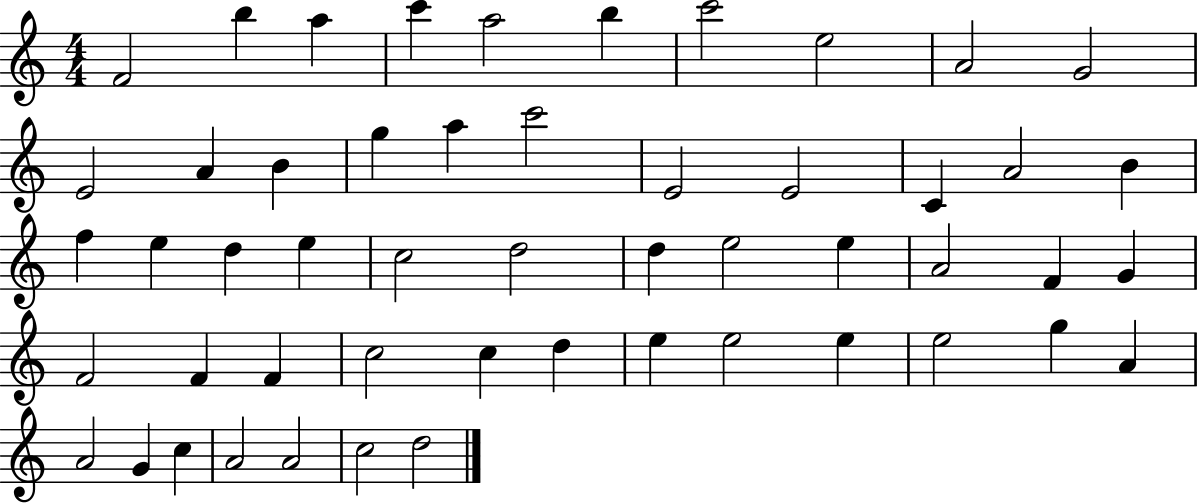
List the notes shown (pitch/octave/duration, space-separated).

F4/h B5/q A5/q C6/q A5/h B5/q C6/h E5/h A4/h G4/h E4/h A4/q B4/q G5/q A5/q C6/h E4/h E4/h C4/q A4/h B4/q F5/q E5/q D5/q E5/q C5/h D5/h D5/q E5/h E5/q A4/h F4/q G4/q F4/h F4/q F4/q C5/h C5/q D5/q E5/q E5/h E5/q E5/h G5/q A4/q A4/h G4/q C5/q A4/h A4/h C5/h D5/h